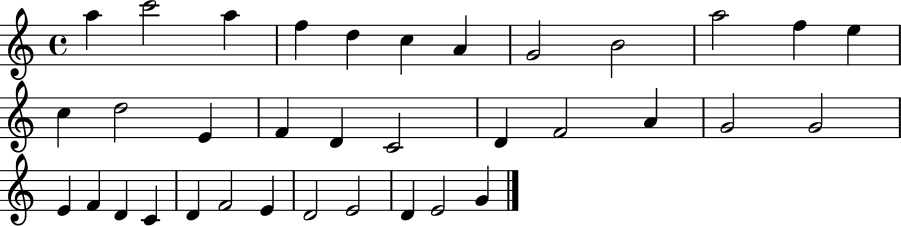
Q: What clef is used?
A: treble